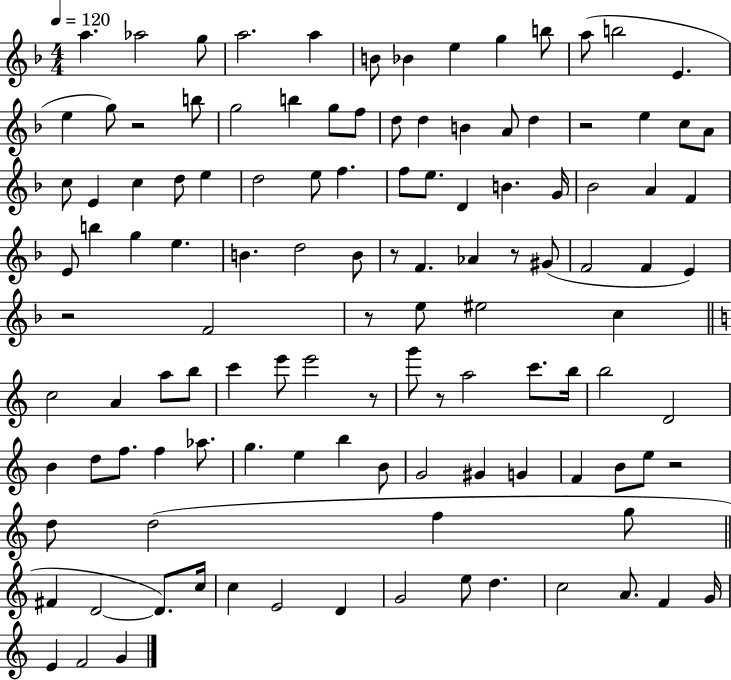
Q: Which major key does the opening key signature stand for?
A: F major